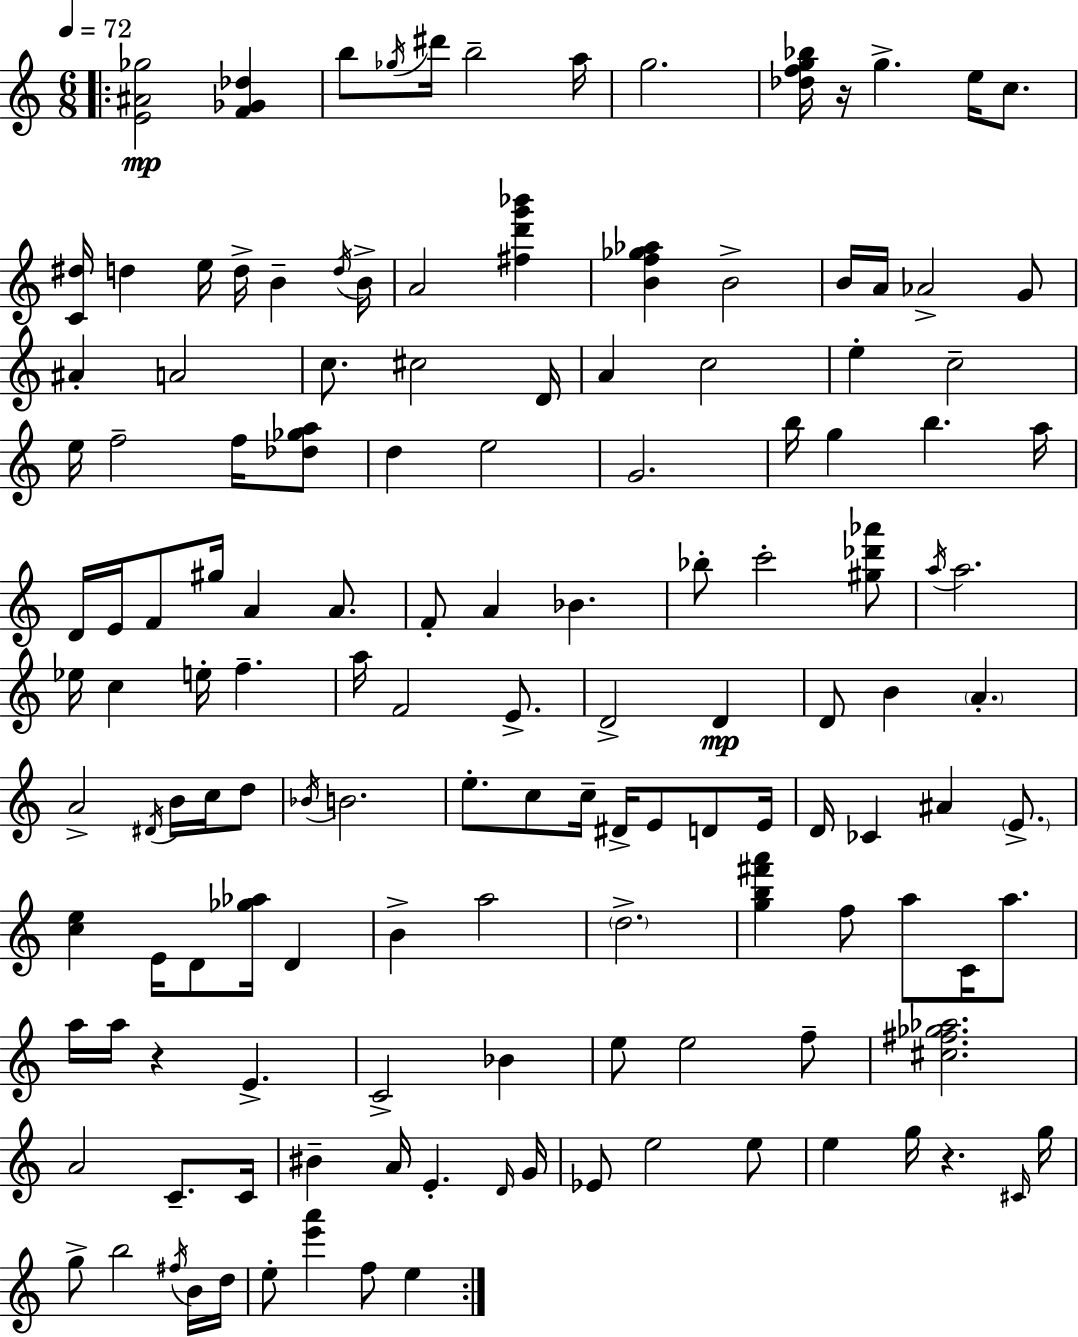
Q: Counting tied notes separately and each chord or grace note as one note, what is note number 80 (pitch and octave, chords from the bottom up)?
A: B4